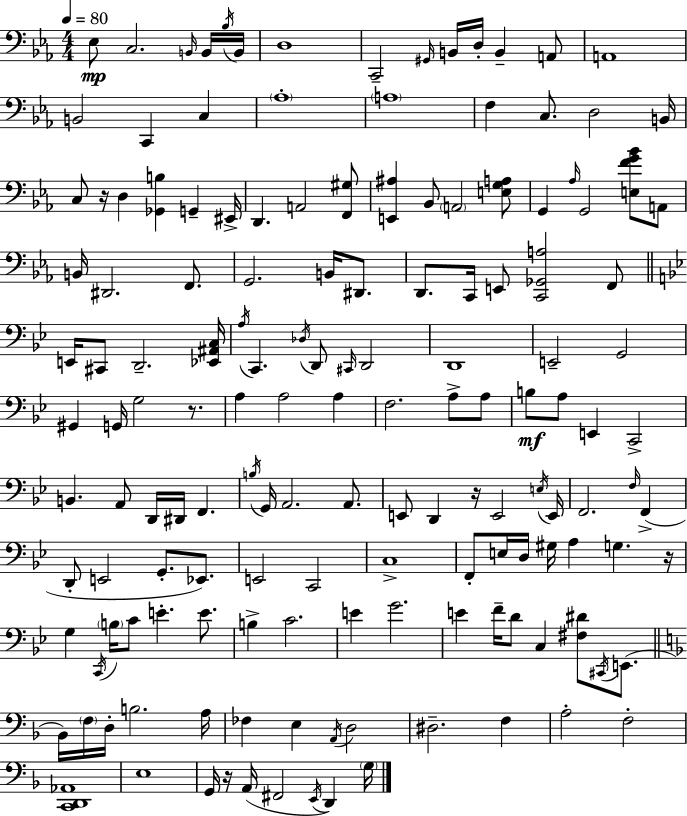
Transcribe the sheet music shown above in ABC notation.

X:1
T:
M:4/4
L:1/8
Q:1/4=80
K:Cm clef=bass
!mp!E, C,6 {=B,,/2} =B,,/2 {/_B,/2} =B,,/2 | D,8 | !tenuto!C,,4 {^G,,/2} =B,,/2 .D,/2 !tenuto!=B,,2 =A,, | =A,,8 |
=B,,4 C,,2 C,2 | .A,8 | =A,8 | F,2 C,3/2 D,4 =B,,/2 |
C, z/2 D,2 [_G,,=B,]2 !tenuto!=G,,2 !accent!^E,,/2 | D,,3 =A,,4 [F,,^G,] | [=E,,^A,]2 B,, =A,,4 [=E,G,=A,] | G,,2 {A,/2} G,,4 [=E,FGB] =A,, |
=B,,/2 ^D,,6 F,,3/2 | G,,6 =B,,/2 ^D,,3/2 | D,,3/2 C,,/2 =E,, [C,,_G,,=A,]4 F,, ||
K:Bb clef=bass
=E,,/2 ^C,, !tenuto!D,,6 [_E,,^A,,=C,]/2 | {/A,/2} C,,3 {/_D,/2} =D,, {^C,,/2} =D,,4 | D,,8 | !tenuto!=E,,4 G,,4 |
^G,,2 =G,,/2 =G,4 z3/2 | A,2 A,4 A,2 | F,6 !accent!A, A, | !mf!=B, A, =E,,2 !accent!C,,4 |
=B,,3 A,, D,,/2 ^D,,/2 F,,3 | {/=B,/2} G,,/2 A,,6 A,,3/2 | =E,, D,,2 z/2 =E,,4 {/=E,/2} =E,,/2 | F,,6 {F,/2} (!accent!F,,2 |
.D,, =E,,4 .G,,3/2 _E,,3/2) | =E,,4 C,,4 | !accent!C,8 | .F,, =E,/2 D,/2 ^G,/2 A,2 =G,3 z/2 |
G,2 {/C,,/2} =B,/2 C .=E3 =E3/2 | !accent!=B,2 C6 | =E2 G6 | =E2 !tenuto!F/2 D C,2 [^F,^D] {/^C,,/2} (=E,,3/2 ||
K:Dm clef=bass
B,,/2) F,/2 .D,/2 =B,6 A,/2 | _F,2 E,2 {/A,,/2} D,4 | !tenuto!^D,6 F,2 | .A,4 .F,4 |
[C,,D,,_A,,]8 | E,8 | G,,/2 z/2 (A,,/2 ^F,,4 {/E,,/2} D,,2) G,/2 |]